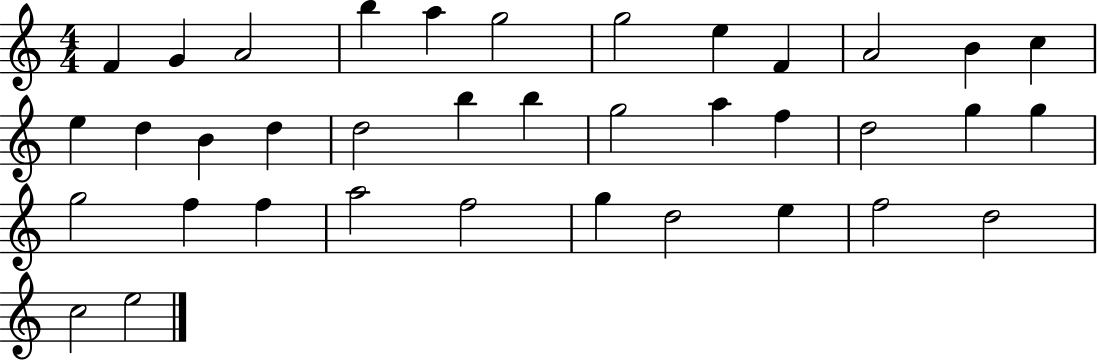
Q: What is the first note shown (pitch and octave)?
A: F4